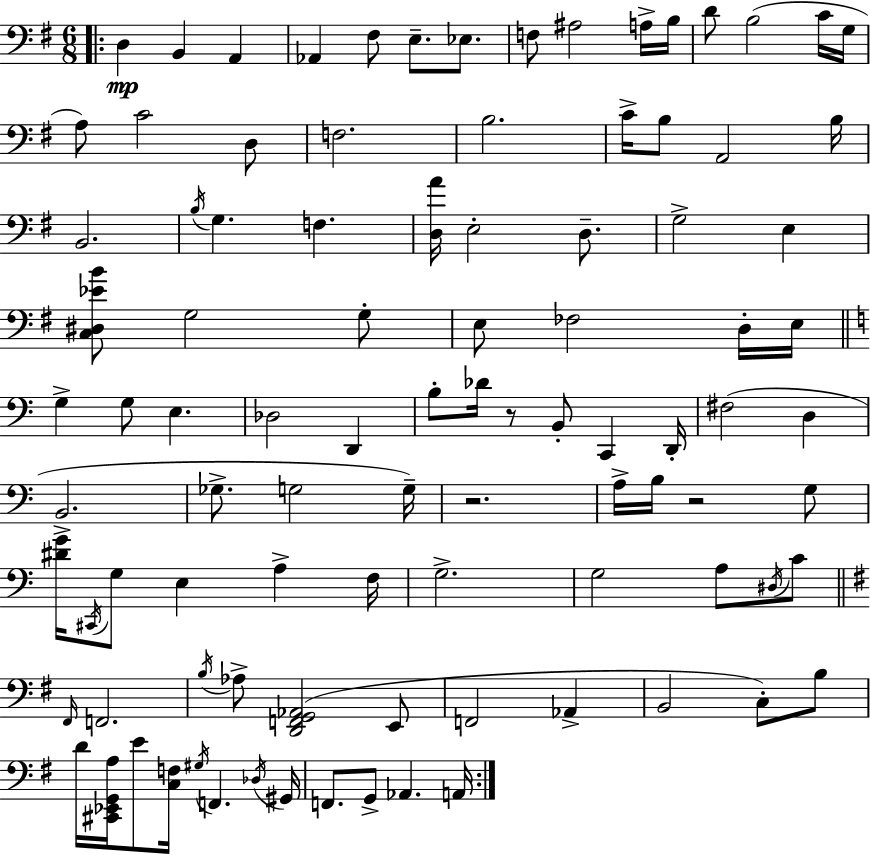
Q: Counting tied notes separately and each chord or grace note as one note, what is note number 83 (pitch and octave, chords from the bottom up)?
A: [C#2,Eb2,G2,A3]